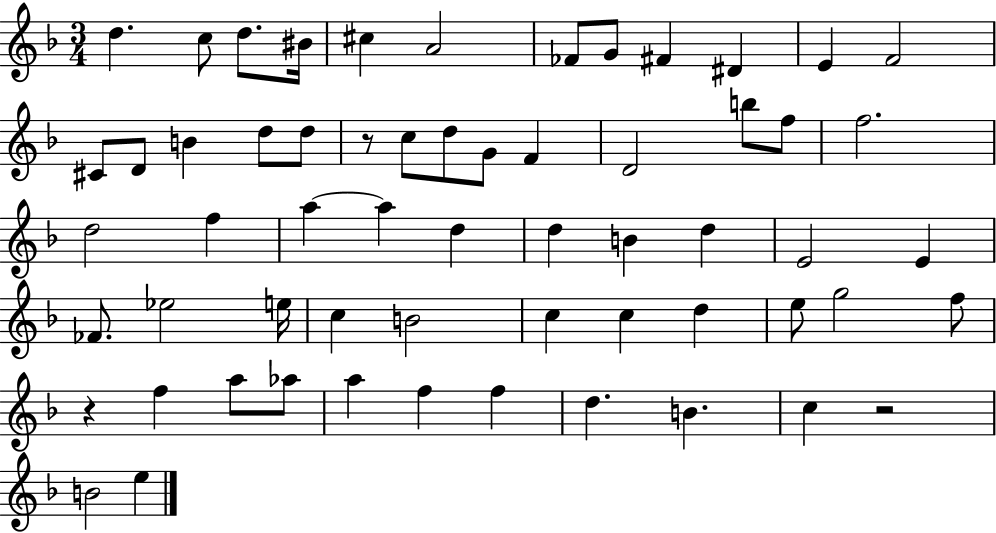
D5/q. C5/e D5/e. B#4/s C#5/q A4/h Fb4/e G4/e F#4/q D#4/q E4/q F4/h C#4/e D4/e B4/q D5/e D5/e R/e C5/e D5/e G4/e F4/q D4/h B5/e F5/e F5/h. D5/h F5/q A5/q A5/q D5/q D5/q B4/q D5/q E4/h E4/q Fb4/e. Eb5/h E5/s C5/q B4/h C5/q C5/q D5/q E5/e G5/h F5/e R/q F5/q A5/e Ab5/e A5/q F5/q F5/q D5/q. B4/q. C5/q R/h B4/h E5/q